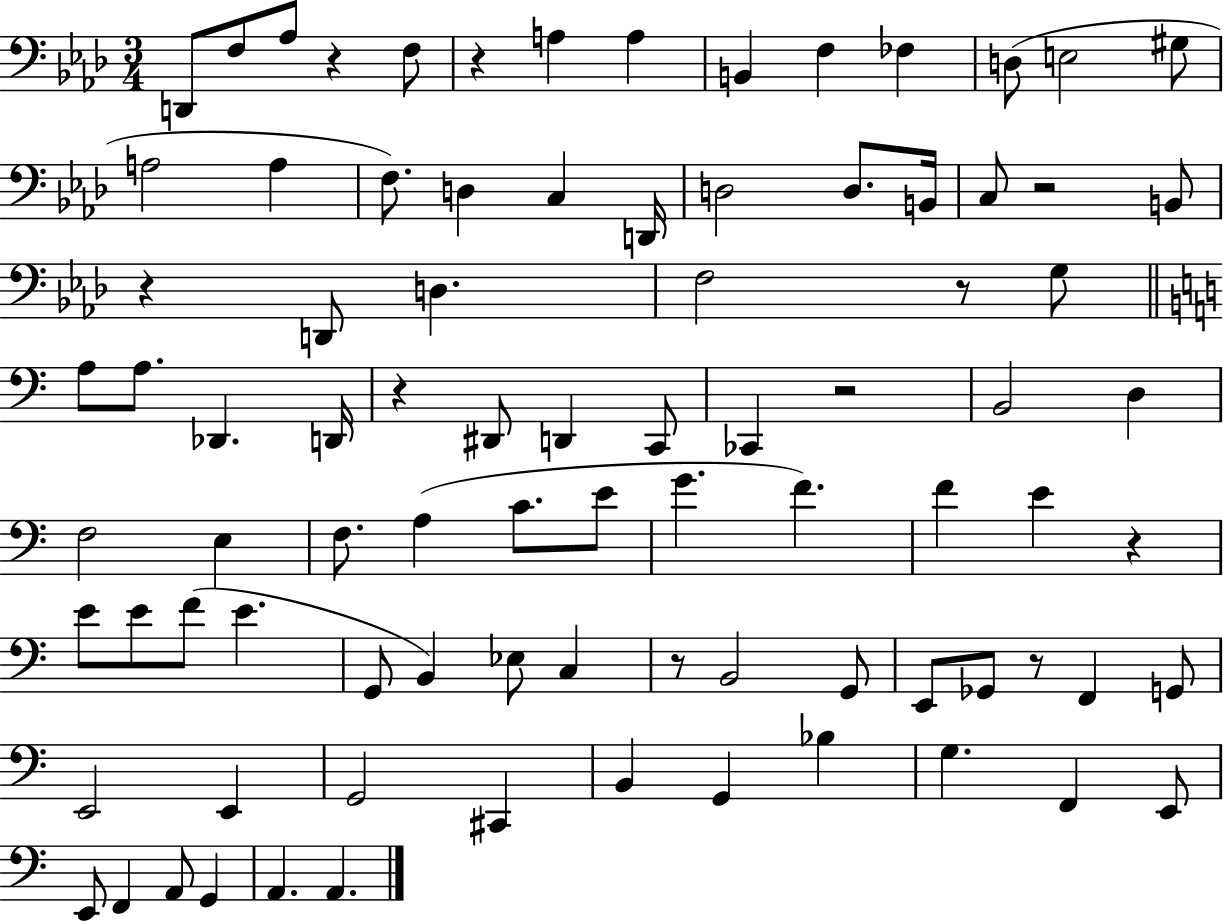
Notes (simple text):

D2/e F3/e Ab3/e R/q F3/e R/q A3/q A3/q B2/q F3/q Fb3/q D3/e E3/h G#3/e A3/h A3/q F3/e. D3/q C3/q D2/s D3/h D3/e. B2/s C3/e R/h B2/e R/q D2/e D3/q. F3/h R/e G3/e A3/e A3/e. Db2/q. D2/s R/q D#2/e D2/q C2/e Cb2/q R/h B2/h D3/q F3/h E3/q F3/e. A3/q C4/e. E4/e G4/q. F4/q. F4/q E4/q R/q E4/e E4/e F4/e E4/q. G2/e B2/q Eb3/e C3/q R/e B2/h G2/e E2/e Gb2/e R/e F2/q G2/e E2/h E2/q G2/h C#2/q B2/q G2/q Bb3/q G3/q. F2/q E2/e E2/e F2/q A2/e G2/q A2/q. A2/q.